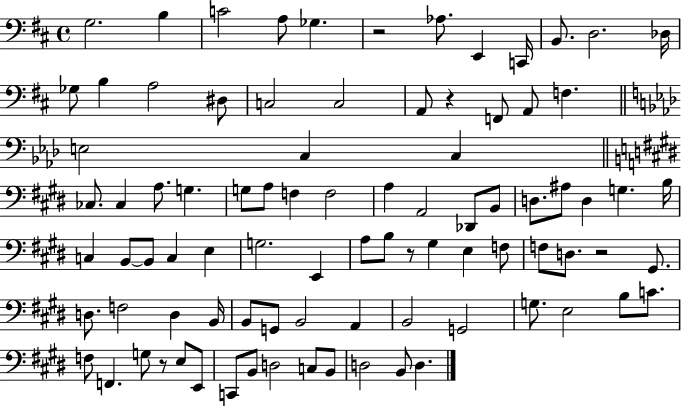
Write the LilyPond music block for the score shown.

{
  \clef bass
  \time 4/4
  \defaultTimeSignature
  \key d \major
  g2. b4 | c'2 a8 ges4. | r2 aes8. e,4 c,16 | b,8. d2. des16 | \break ges8 b4 a2 dis8 | c2 c2 | a,8 r4 f,8 a,8 f4. | \bar "||" \break \key aes \major e2 c4 c4 | \bar "||" \break \key e \major ces8. ces4 a8. g4. | g8 a8 f4 f2 | a4 a,2 des,8 b,8 | d8. ais8 d4 g4. b16 | \break c4 b,8~ b,8 c4 e4 | g2. e,4 | a8 b8 r8 gis4 e4 f8 | f8 d8. r2 gis,8. | \break d8. f2 d4 b,16 | b,8 g,8 b,2 a,4 | b,2 g,2 | g8. e2 b8 c'8. | \break f8 f,4. g8 r8 e8 e,8 | c,8 b,8 d2 c8 b,8 | d2 b,8 d4. | \bar "|."
}